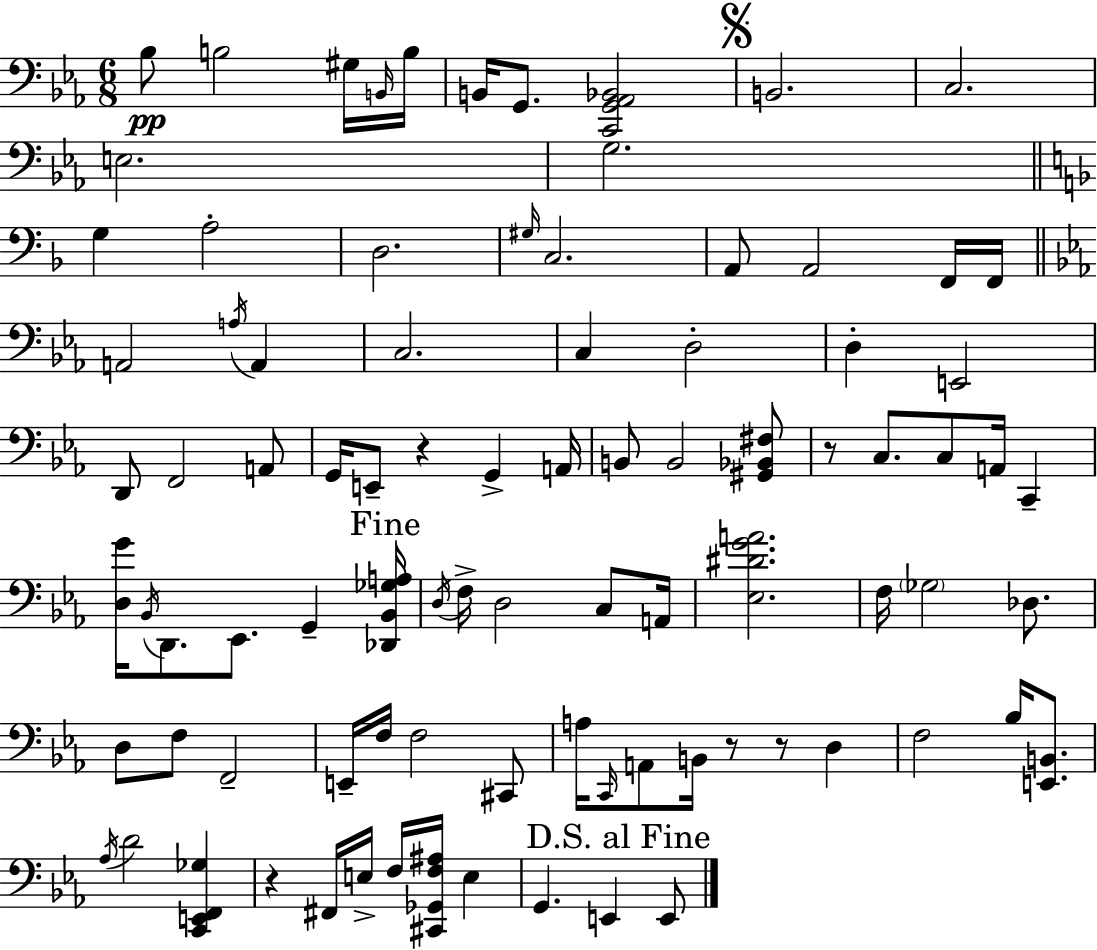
{
  \clef bass
  \numericTimeSignature
  \time 6/8
  \key ees \major
  bes8\pp b2 gis16 \grace { b,16 } b16 | b,16 g,8. <c, g, aes, bes,>2 | \mark \markup { \musicglyph "scripts.segno" } b,2. | c2. | \break e2. | g2. | \bar "||" \break \key f \major g4 a2-. | d2. | \grace { gis16 } c2. | a,8 a,2 f,16 f,16 | \break \bar "||" \break \key c \minor a,2 \acciaccatura { a16 } a,4 | c2. | c4 d2-. | d4-. e,2 | \break d,8 f,2 a,8 | g,16 e,8-- r4 g,4-> a,16 | b,8 b,2 <gis, bes, fis>8 | r8 c8. c8 a,16 c,4-- | \break <d g'>16 \acciaccatura { bes,16 } d,8. ees,8. g,4-- <des, bes, ges a>16 | \once \override Score.RehearsalMark.break-visibility = #begin-of-line-invisible \once \override Score.RehearsalMark.self-alignment-X = #RIGHT \mark "Fine" \acciaccatura { d16 } f16-> d2 c8 a,16 | <ees dis' g' a'>2. | f16 \parenthesize ges2 des8. | \break d8 f8 f,2-- | e,16-- f16 f2 cis,8 | a16 \grace { c,16 } a,8 b,16 r8 r8 d4 | f2 bes16 <e, b,>8. | \break \acciaccatura { aes16 } d'2 <c, e, f, ges>4 | r4 fis,16 e16-> f16 <cis, ges, f ais>16 e4 | g,4. e,4 e,8 | \once \override Score.RehearsalMark.break-visibility = #begin-of-line-invisible \once \override Score.RehearsalMark.self-alignment-X = #RIGHT \mark "D.S. al Fine" \bar "|."
}